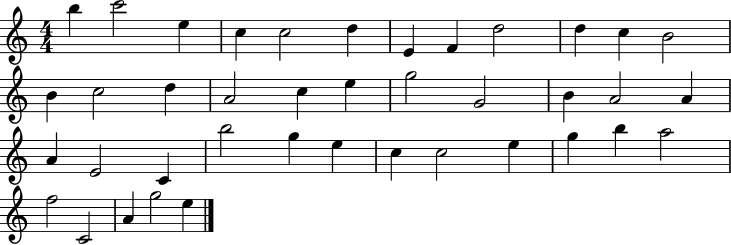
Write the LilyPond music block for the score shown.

{
  \clef treble
  \numericTimeSignature
  \time 4/4
  \key c \major
  b''4 c'''2 e''4 | c''4 c''2 d''4 | e'4 f'4 d''2 | d''4 c''4 b'2 | \break b'4 c''2 d''4 | a'2 c''4 e''4 | g''2 g'2 | b'4 a'2 a'4 | \break a'4 e'2 c'4 | b''2 g''4 e''4 | c''4 c''2 e''4 | g''4 b''4 a''2 | \break f''2 c'2 | a'4 g''2 e''4 | \bar "|."
}